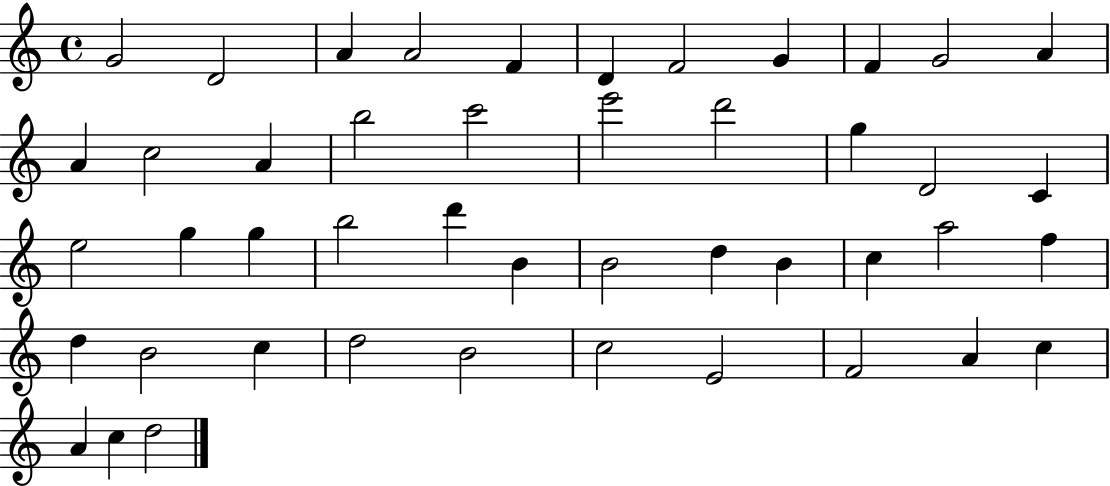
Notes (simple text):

G4/h D4/h A4/q A4/h F4/q D4/q F4/h G4/q F4/q G4/h A4/q A4/q C5/h A4/q B5/h C6/h E6/h D6/h G5/q D4/h C4/q E5/h G5/q G5/q B5/h D6/q B4/q B4/h D5/q B4/q C5/q A5/h F5/q D5/q B4/h C5/q D5/h B4/h C5/h E4/h F4/h A4/q C5/q A4/q C5/q D5/h